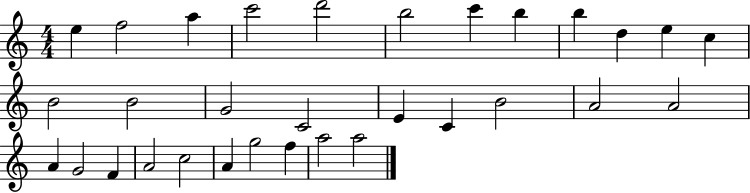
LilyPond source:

{
  \clef treble
  \numericTimeSignature
  \time 4/4
  \key c \major
  e''4 f''2 a''4 | c'''2 d'''2 | b''2 c'''4 b''4 | b''4 d''4 e''4 c''4 | \break b'2 b'2 | g'2 c'2 | e'4 c'4 b'2 | a'2 a'2 | \break a'4 g'2 f'4 | a'2 c''2 | a'4 g''2 f''4 | a''2 a''2 | \break \bar "|."
}